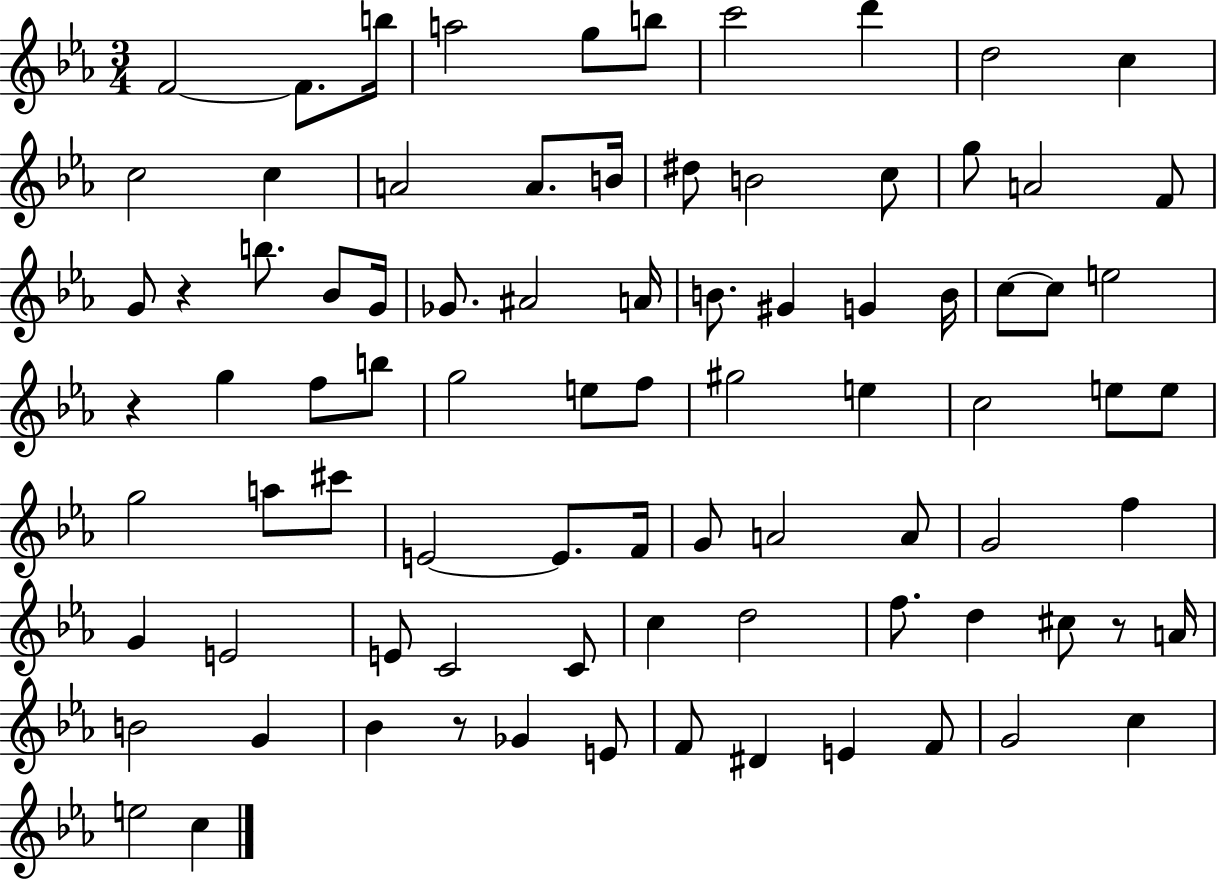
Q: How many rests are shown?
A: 4